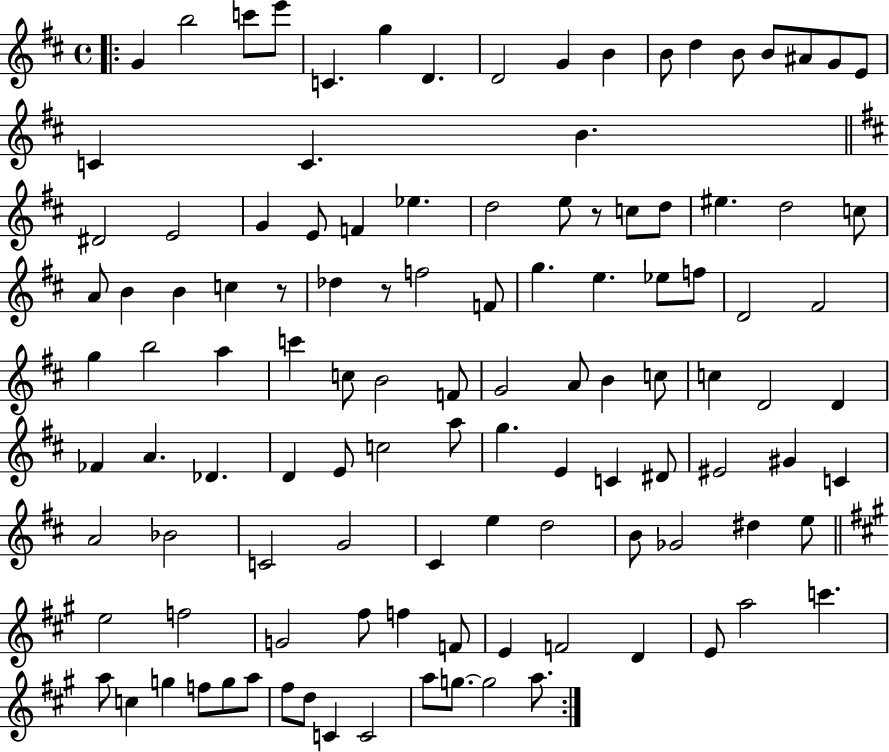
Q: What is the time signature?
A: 4/4